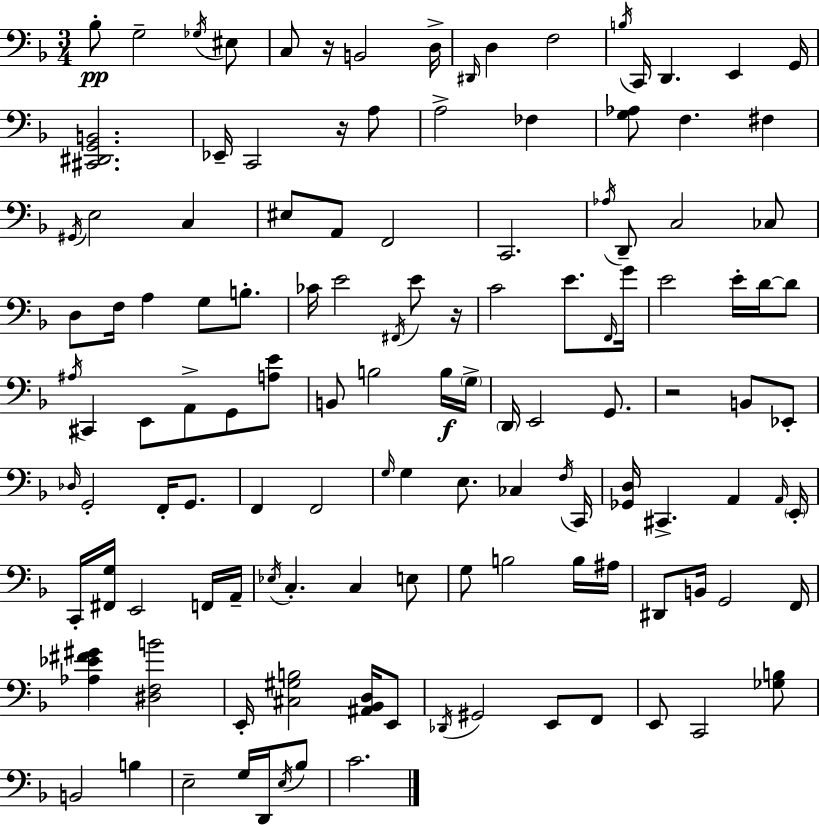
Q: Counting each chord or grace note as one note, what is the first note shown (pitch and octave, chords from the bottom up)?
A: Bb3